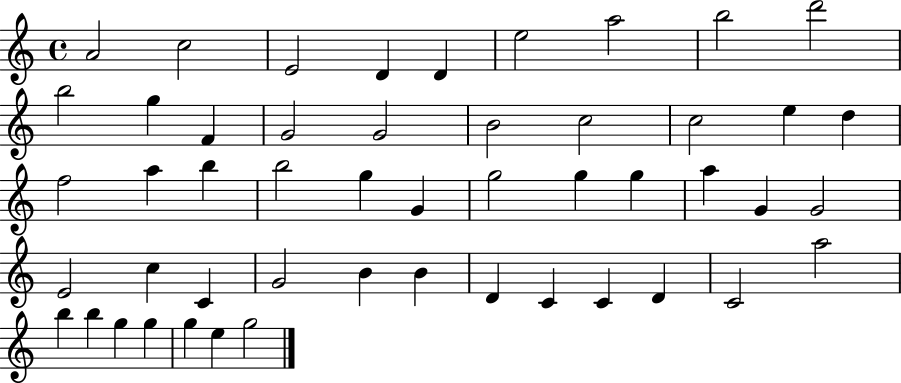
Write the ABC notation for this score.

X:1
T:
M:C
L:1/8
K:C
A4 c4 | E4 D2 D2 | e4 a4 | b4 d'4 |
b4 g2 F2 | G4 G4 | B4 c4 | c4 e2 d2 |
f4 a2 b2 | b4 g2 G2 | g4 g2 g2 | a2 G2 G4 |
E4 c2 C2 | G4 B2 B2 | D2 C2 C2 D2 | C4 a4 |
b2 b2 g2 g2 | g2 e2 g4 |]